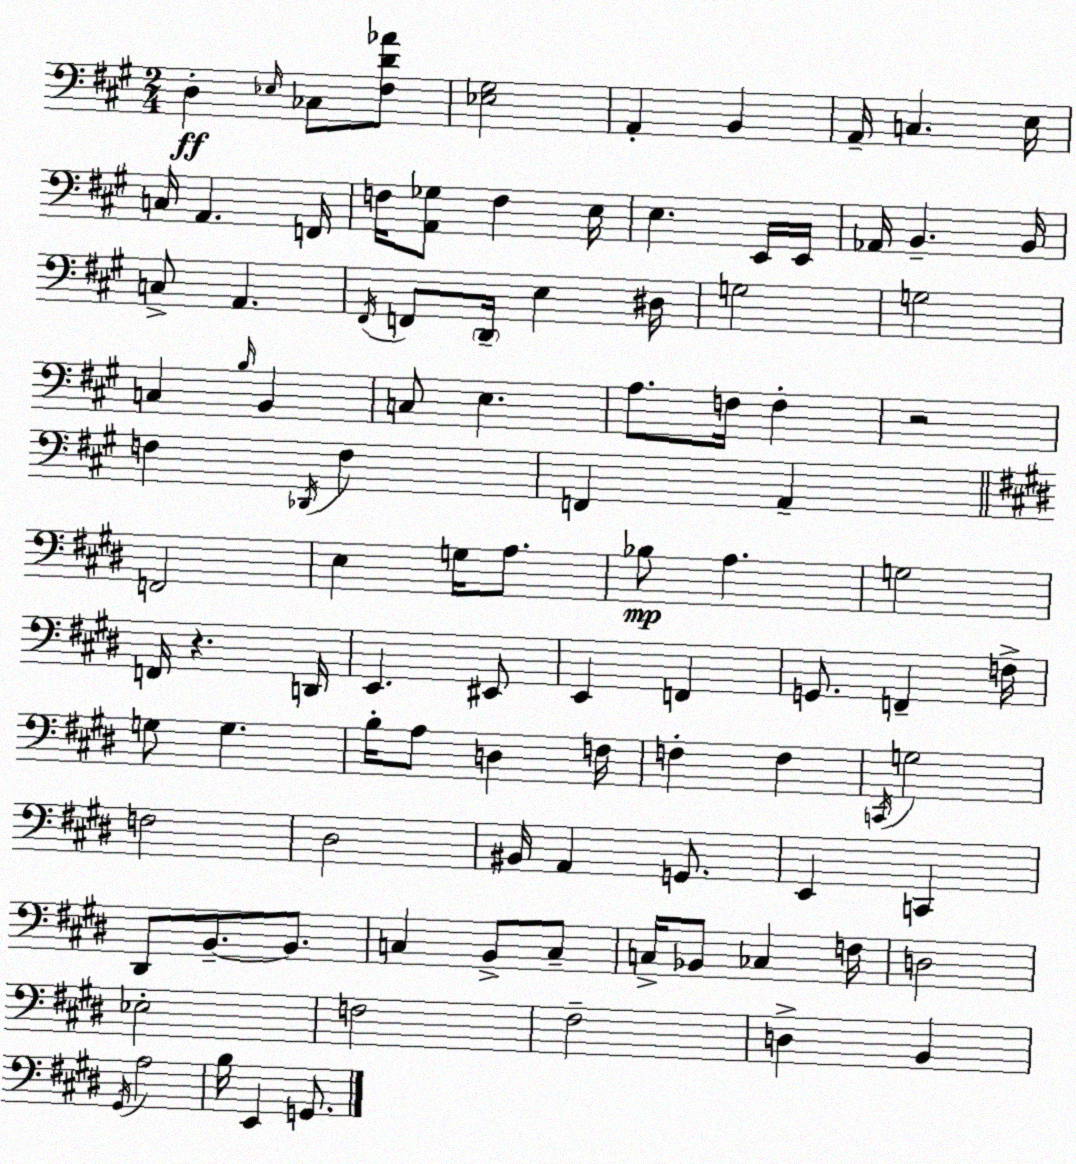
X:1
T:
M:2/4
L:1/8
K:A clef=bass
!ff!.D,2 {_E,/2} _C, [F,D_A] | [_E,G,]4 | .A,,2 B,,2 | !tenuto!A,,/2 =C,3 E,/2 |
=C,/2 A,,3 =F,,/2 | =F,/2 [A,,_G,] =F,2 E,/2 | E,3 E,,/2 E,,/2 | _A,,/2 !tenuto!B,,3 B,,/2 |
!accent!=C, A,,3 | {/F,,/2} =F,, !tenuto!D,,/2 E,2 ^D,/2 | =G,4 | =G,4 |
=C,2 {B,/2} B,,2 | =C, E,3 | A,3/2 =F,/2 .=F,2 | z4 |
=F,2 {/_D,,/2} =F,2 | =F,,2 !tenuto!A,,2 ||
K:E clef=bass
=F,,4 | E,2 =G,/2 A,3/2 | !mp!_B, A,3 | =G,4 |
=F,,/2 z3 =D,,/2 | E,,3 ^E,, | E,,2 =F,,2 | =G,,3/2 !tenuto!=F,,2 !accent!=F,/2 |
=G, =G,3 | .B,/2 A, =D,2 =F,/2 | .=F,2 =F,2 | {/=C,,/2} =G,4 |
=F,4 | D,4 | ^B,,/2 A,,2 =G,,3/2 | E,,2 =C,,2 |
D,, !tenuto!B,,3/2- B,,3/2 | =C,2 !accent!B,, !tenuto!=C, | !accent!=C,/2 _B,, _C,2 =F,/2 | =D,4 |
._E,4 | =F,4 | !tenuto!F,4 | !accent!=D,2 B,,2 |
{/G,,/2} A,4 | B,/2 E,,2 =G,,3/2 |]